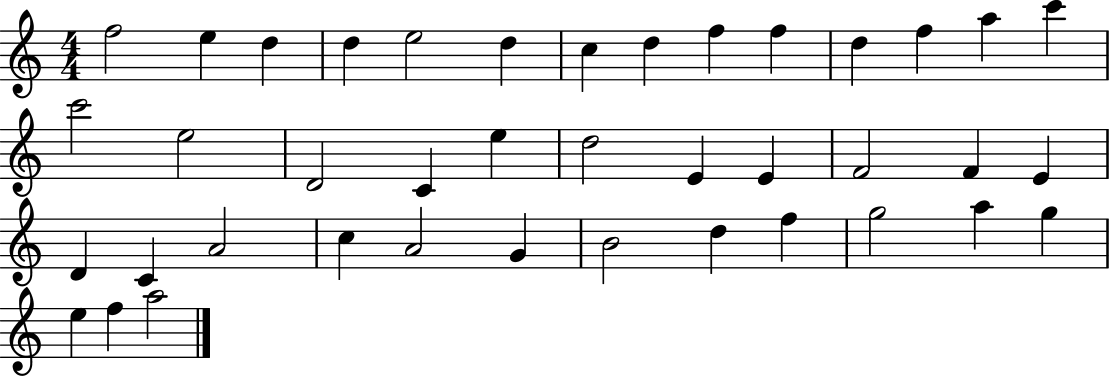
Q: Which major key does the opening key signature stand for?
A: C major